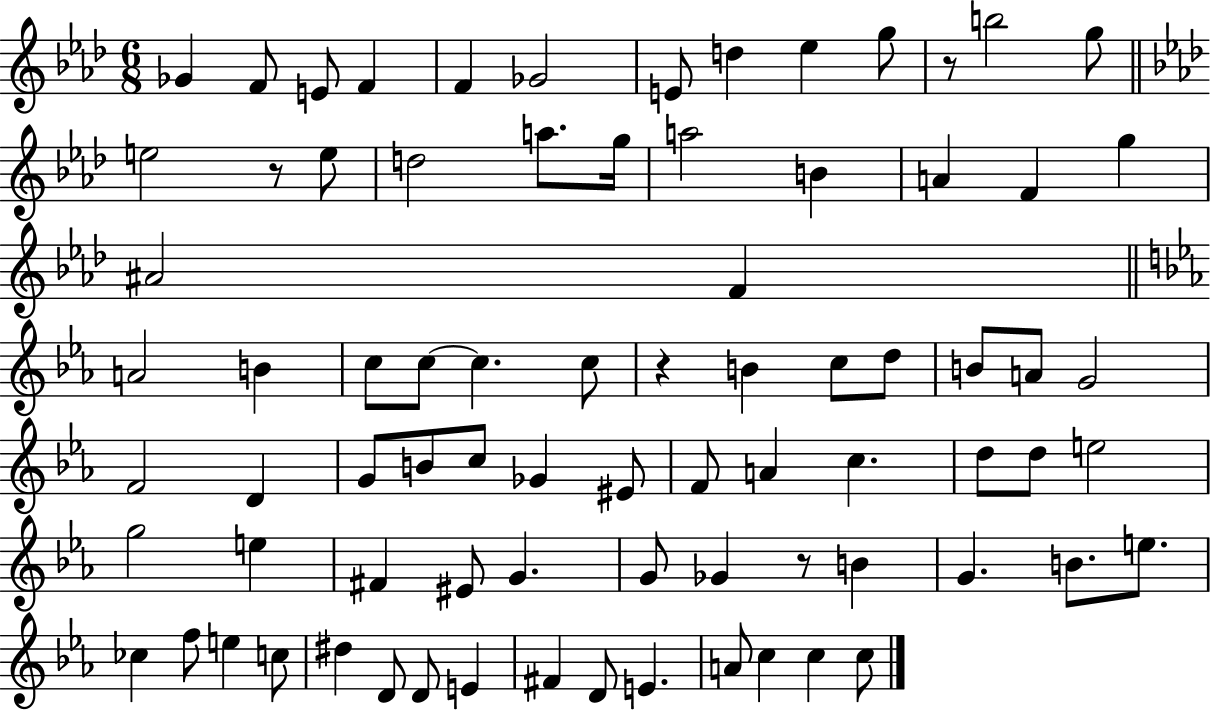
{
  \clef treble
  \numericTimeSignature
  \time 6/8
  \key aes \major
  ges'4 f'8 e'8 f'4 | f'4 ges'2 | e'8 d''4 ees''4 g''8 | r8 b''2 g''8 | \break \bar "||" \break \key aes \major e''2 r8 e''8 | d''2 a''8. g''16 | a''2 b'4 | a'4 f'4 g''4 | \break ais'2 f'4 | \bar "||" \break \key ees \major a'2 b'4 | c''8 c''8~ c''4. c''8 | r4 b'4 c''8 d''8 | b'8 a'8 g'2 | \break f'2 d'4 | g'8 b'8 c''8 ges'4 eis'8 | f'8 a'4 c''4. | d''8 d''8 e''2 | \break g''2 e''4 | fis'4 eis'8 g'4. | g'8 ges'4 r8 b'4 | g'4. b'8. e''8. | \break ces''4 f''8 e''4 c''8 | dis''4 d'8 d'8 e'4 | fis'4 d'8 e'4. | a'8 c''4 c''4 c''8 | \break \bar "|."
}